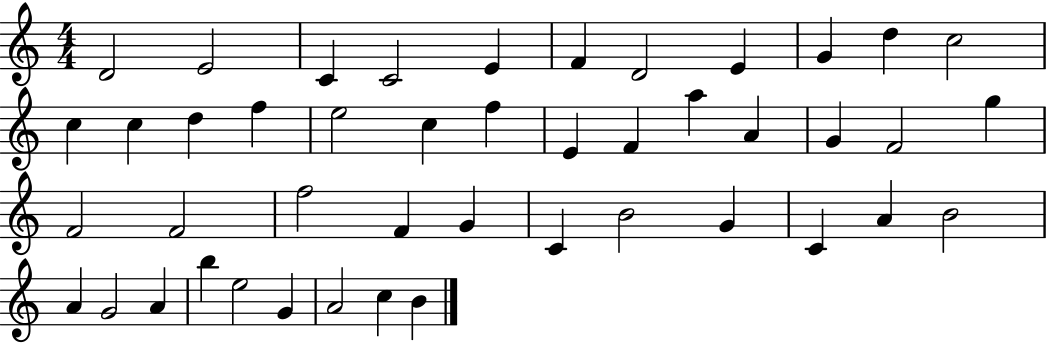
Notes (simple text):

D4/h E4/h C4/q C4/h E4/q F4/q D4/h E4/q G4/q D5/q C5/h C5/q C5/q D5/q F5/q E5/h C5/q F5/q E4/q F4/q A5/q A4/q G4/q F4/h G5/q F4/h F4/h F5/h F4/q G4/q C4/q B4/h G4/q C4/q A4/q B4/h A4/q G4/h A4/q B5/q E5/h G4/q A4/h C5/q B4/q